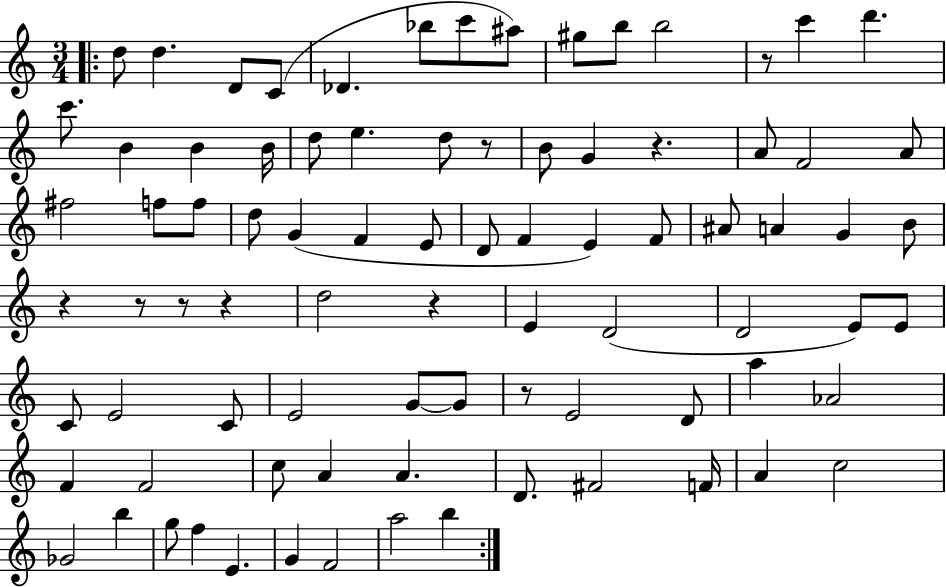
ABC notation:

X:1
T:
M:3/4
L:1/8
K:C
|: d d3 D (C | _D3 _b c' ^a) | ^g b b4 | z c'2 d'3 |
c'3/2 B2 B2 B/2 | d e3 d z | B G2 z3 | A F4 A |
^f4 =f =f | d (G2 F2 E | D F2 E2) F | ^A =A2 G2 B |
z2 z z z2 | d4 z2 | E2 (D4 | D4 E) E |
C E4 C | E4 G- G | z E4 D | a2 _A4 |
F2 F4 | c A2 A3 | D3/2 ^F4 =F/2 | A2 c4 |
_G4 b2 | g f2 E3 | G2 F4 | a4 b2 :|